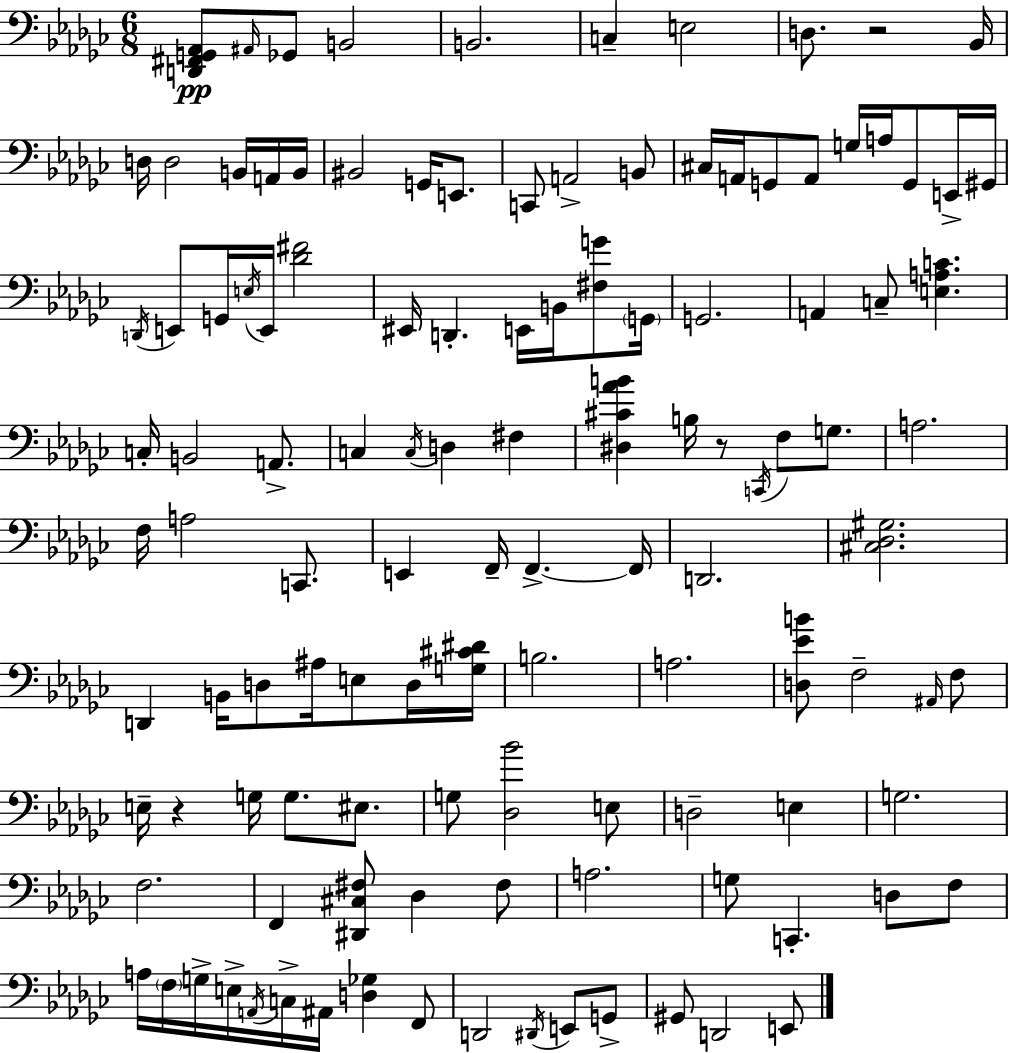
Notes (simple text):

[D2,F#2,G2,Ab2]/e {A#2/s} Gb2/e B2/h B2/h. C3/q E3/h D3/e. R/h Bb2/s D3/s D3/h B2/s A2/s B2/s B#2/h G2/s E2/e. C2/e A2/h B2/e C#3/s A2/s G2/e A2/e G3/s A3/s G2/e E2/s G#2/s {D2/s} E2/e G2/s {E3/s} E2/s [Db4,F#4]/h E#2/s D2/q. E2/s B2/s [F#3,G4]/e G2/s G2/h. A2/q C3/e [E3,A3,C4]/q. C3/s B2/h A2/e. C3/q {C3/s} D3/q F#3/q [D#3,C#4,Ab4,B4]/q B3/s R/e {C2/s} F3/e G3/e. A3/h. F3/s A3/h C2/e. E2/q F2/s F2/q. F2/s D2/h. [C#3,Db3,G#3]/h. D2/q B2/s D3/e A#3/s E3/e D3/s [G3,C#4,D#4]/s B3/h. A3/h. [D3,Eb4,B4]/e F3/h {A#2/s} F3/e E3/s R/q G3/s G3/e. E#3/e. G3/e [Db3,Bb4]/h E3/e D3/h E3/q G3/h. F3/h. F2/q [D#2,C#3,F#3]/e Db3/q F#3/e A3/h. G3/e C2/q. D3/e F3/e A3/s F3/s G3/s E3/s {A2/s} C3/s A#2/s [D3,Gb3]/q F2/e D2/h {D#2/s} E2/e G2/e G#2/e D2/h E2/e